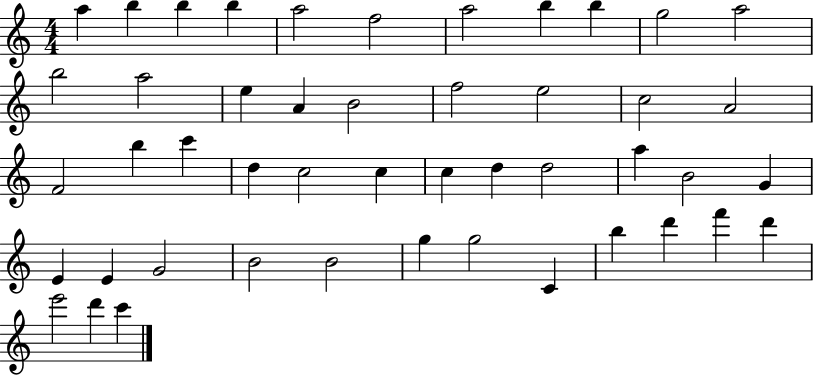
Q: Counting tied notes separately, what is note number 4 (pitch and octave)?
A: B5